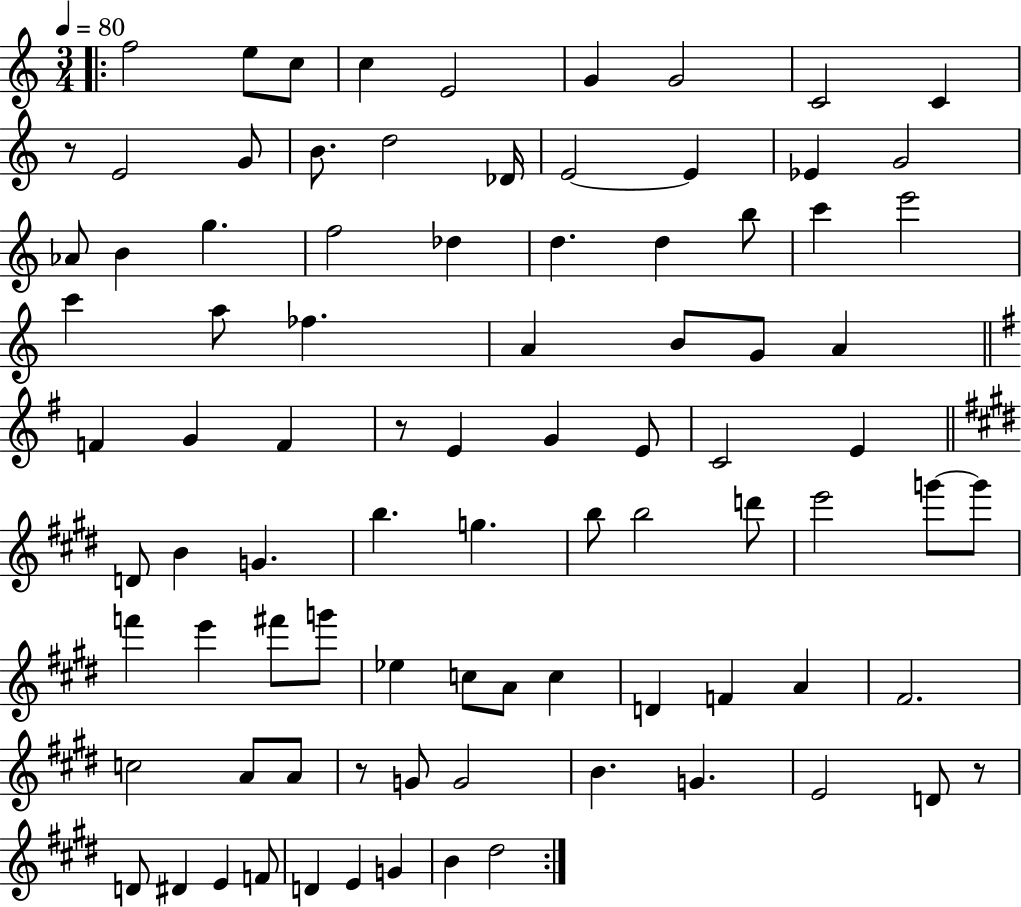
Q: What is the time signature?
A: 3/4